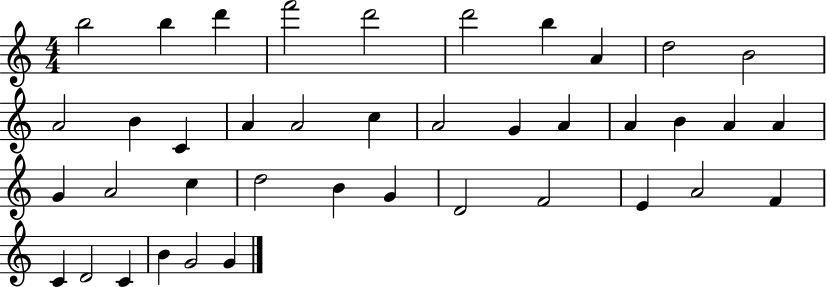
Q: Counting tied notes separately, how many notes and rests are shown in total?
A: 40